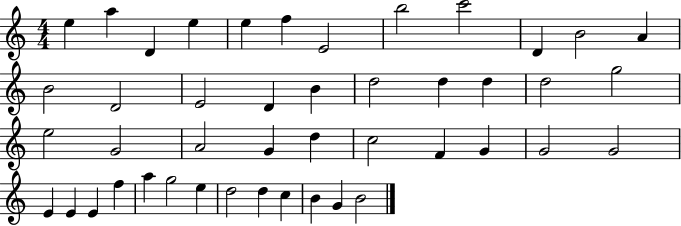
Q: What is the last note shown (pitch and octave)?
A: B4